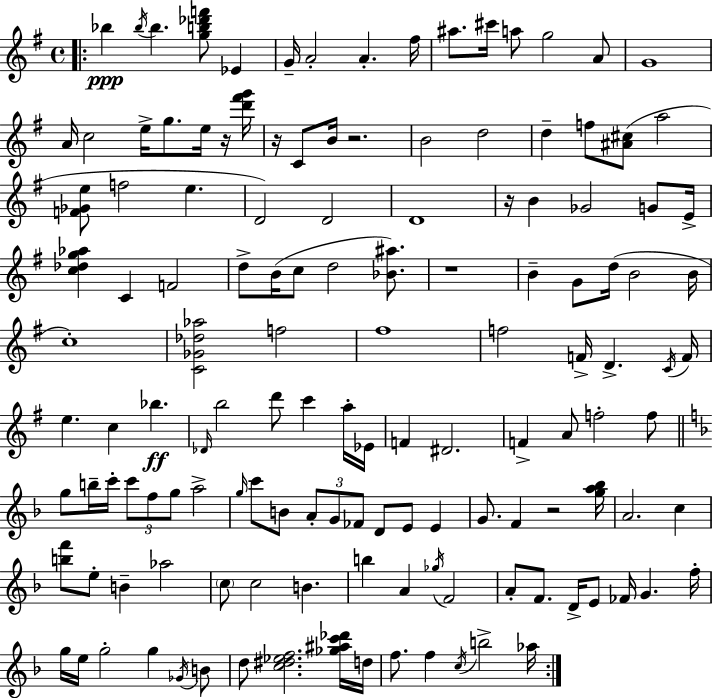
{
  \clef treble
  \time 4/4
  \defaultTimeSignature
  \key g \major
  \repeat volta 2 { \bar ".|:" bes''4\ppp \acciaccatura { bes''16 } bes''4. <g'' b'' des''' f'''>8 ees'4 | g'16-- a'2-. a'4.-. fis''16 | ais''8. cis'''16 a''8 g''2 a'8 | g'1 | \break a'16 c''2 e''16-> g''8. e''16 r16 <d''' fis''' g'''>16 | r16 c'8 b'16 r2. | b'2 d''2 | d''4-- f''8 <ais' cis''>8( a''2 | \break <f' ges' e''>8 f''2 e''4. | d'2) d'2 | d'1 | r16 b'4 ges'2 g'8 e'16-> | \break <c'' des'' g'' aes''>4 c'4 f'2 | d''8-> b'16( c''8 d''2 <bes' ais''>8.) | r1 | b'4-- g'8 d''16( b'2 b'16 | \break c''1-.) | <c' ges' des'' aes''>2 f''2 | fis''1 | f''2 f'16-> d'4.-> \acciaccatura { c'16 } f'16 | \break e''4. c''4 bes''4.\ff | \grace { des'16 } b''2 d'''8 c'''4 a''16-. ees'16 | f'4 dis'2. | f'4-> a'8 f''2-. f''8 | \break \bar "||" \break \key d \minor g''8 b''16-- c'''16-. \tuplet 3/2 { c'''8 f''8 g''8 } a''2-> | \grace { g''16 } c'''8 b'8 \tuplet 3/2 { a'8-. g'8 fes'8 } d'8 e'8 e'4 | g'8. f'4 r2 <g'' a'' bes''>16 | a'2. c''4 | \break <b'' f'''>8 e''8-. b'4-- aes''2 | \parenthesize c''8 c''2 b'4. | b''4 a'4 \acciaccatura { ges''16 } f'2 | a'8-. f'8. d'16-> e'8 fes'16 g'4. f''16-. | \break g''16 e''16 g''2-. g''4 \acciaccatura { ges'16 } b'8 | d''8 <c'' dis'' ees'' f''>2. <ges'' ais'' c''' des'''>16 d''16 | f''8. f''4 \acciaccatura { c''16 } b''2-> aes''16 | }
}